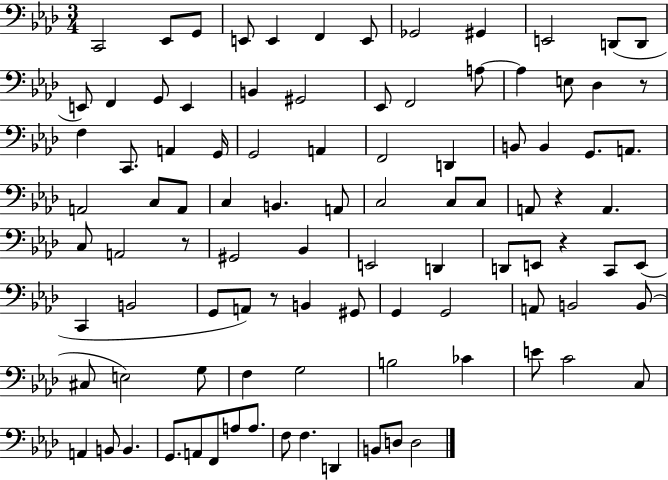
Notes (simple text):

C2/h Eb2/e G2/e E2/e E2/q F2/q E2/e Gb2/h G#2/q E2/h D2/e D2/e E2/e F2/q G2/e E2/q B2/q G#2/h Eb2/e F2/h A3/e A3/q E3/e Db3/q R/e F3/q C2/e. A2/q G2/s G2/h A2/q F2/h D2/q B2/e B2/q G2/e. A2/e. A2/h C3/e A2/e C3/q B2/q. A2/e C3/h C3/e C3/e A2/e R/q A2/q. C3/e A2/h R/e G#2/h Bb2/q E2/h D2/q D2/e E2/e R/q C2/e E2/e C2/q B2/h G2/e A2/e R/e B2/q G#2/e G2/q G2/h A2/e B2/h B2/e C#3/e E3/h G3/e F3/q G3/h B3/h Cb4/q E4/e C4/h C3/e A2/q B2/e B2/q. G2/e. A2/e F2/e A3/e A3/e. F3/e F3/q. D2/q B2/e D3/e D3/h